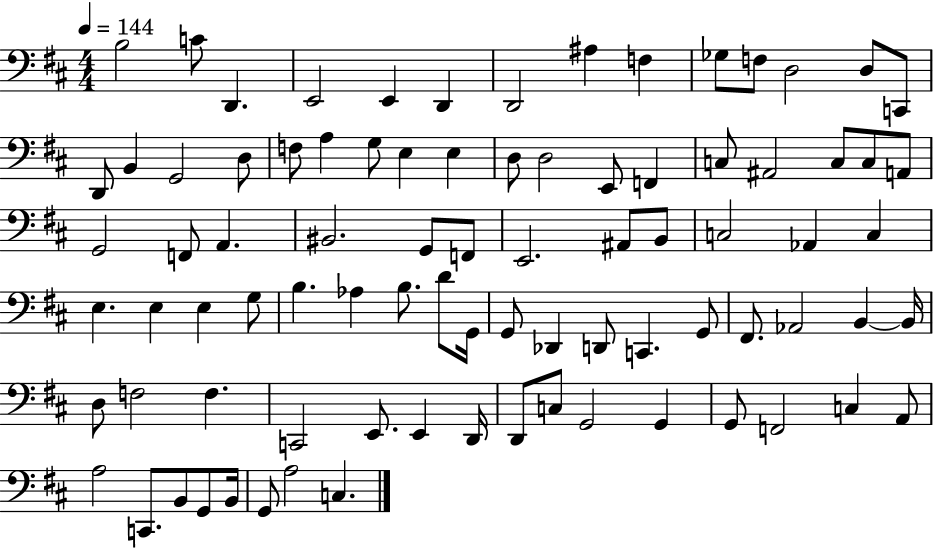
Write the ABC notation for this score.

X:1
T:
M:4/4
L:1/8
Q:1/4=144
K:D clef=bass
B,4 =C D,,3 | E,,4 E,,2 D,,2 | D,,4 ^A,2 =F,2 | _G, =F, D,4 D, =C,, |
D,, B,,2 G,,4 D, | =F, A,2 G, E,2 E,2 | D, D,4 E,, =F,,2 | =C, ^A,,4 =C, =C, =A,, |
G,,4 =F,, A,,3 | ^B,,6 G,, =F,, | E,,6 ^A,, B,, | =C,4 _A,,2 =C,2 |
E,3 E,2 E,2 G, | B,3 _A,2 B,3/2 D G,,/2 | G,, _D,,2 =D,, =C,,3 G,, | F,,3/2 _A,,4 B,,2- B,,/2 |
D, =F,4 =F,3 | =C,,4 E,,3/2 E,,2 D,,/2 | D,, =C, G,,4 G,,2 | G,, =F,,4 =C,2 A,, |
A,4 =C,,3/2 B,, G,, B,,/2 | G,, A,4 =C,3 |]